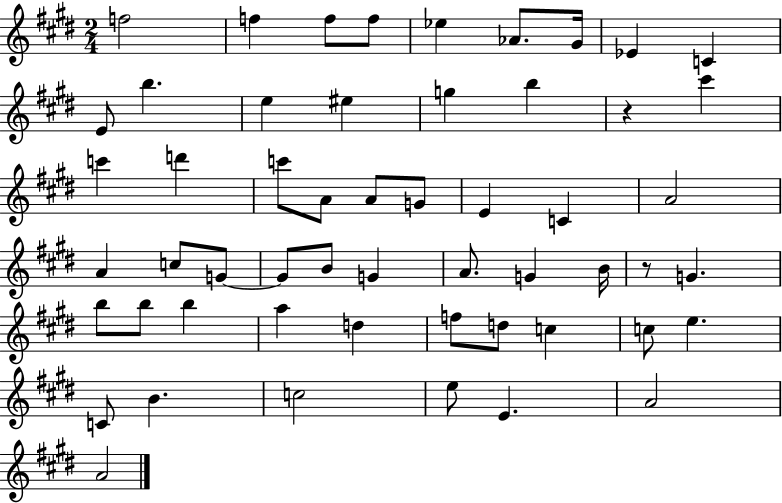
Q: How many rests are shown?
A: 2